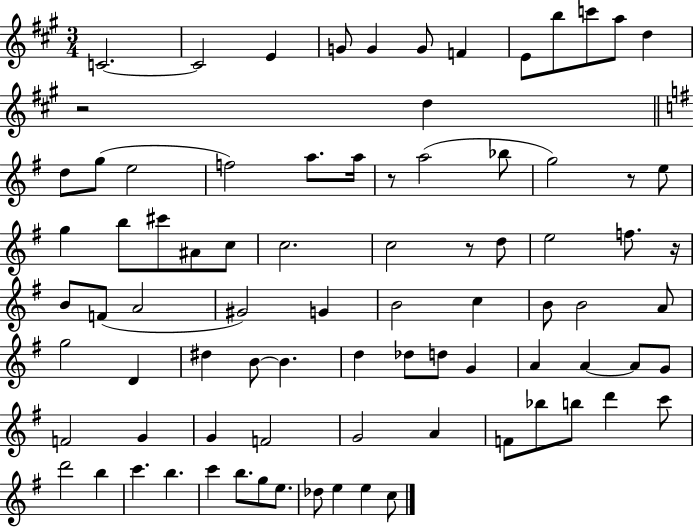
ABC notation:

X:1
T:
M:3/4
L:1/8
K:A
=C6- | =C4 E2 | =G =G2 =G =F2 | E b =c' a d2 |
z4 d2 ||
K:G
d (g e4 | =f4) a3/2 a/2 | z (a4 _b | g4) z e |
g2 b ^c' ^A =c | c6 | c4 z d | e4 =f3/2 z/2 |
B (=F A4 | ^G4) =G2 | B4 c2 | B B4 A |
g4 D2 | ^d2 B- B3 | d2 _d =d G2 | A2 A2- A G |
=F4 G2 | G2 =F4 | G4 A2 | =F _b =b d'2 c' |
d'4 b2 | c'3 b3 | c'2 b3/2 g e3/2 | _d e2 e2 c |]